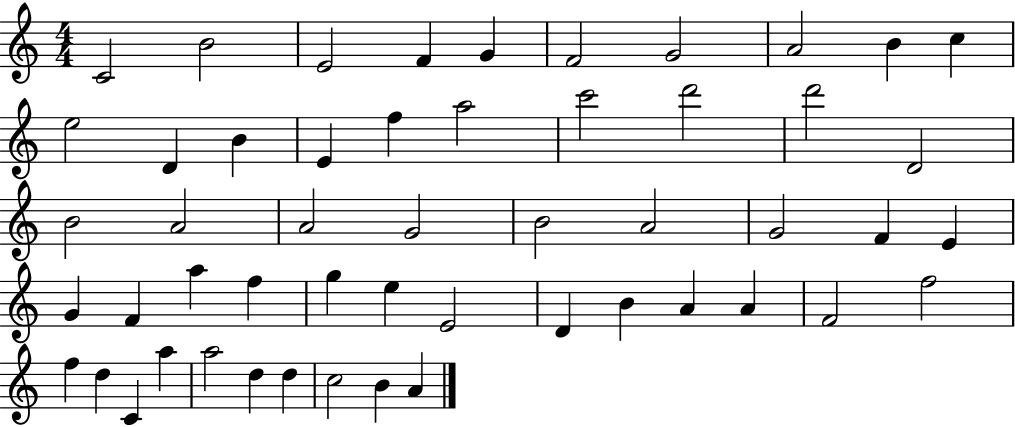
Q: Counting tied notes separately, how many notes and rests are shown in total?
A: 52